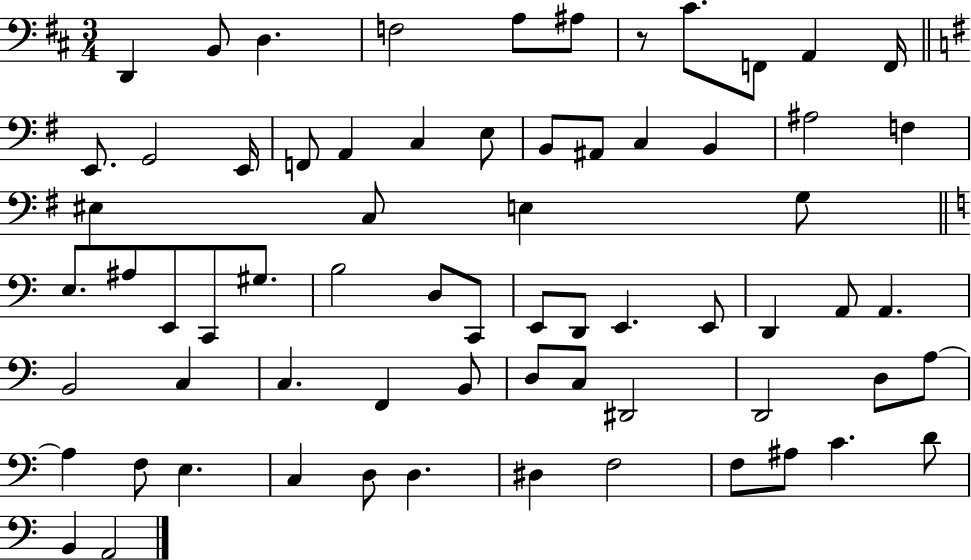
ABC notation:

X:1
T:
M:3/4
L:1/8
K:D clef=bass
D,,2 B,, D,3 | =F,4 A, ^A, | z C3/2 =F,, A,,2 =F,,/2 ||
K:G clef=bass
E,,3/2 G,,4 E,,/2 | =F,, A,,2 C,2 E, | B,, ^A,, C,2 B,,2 | ^A,4 =F,2 |
^E,2 C, =E,2 G, ||
K:Am clef=bass
E,3/2 ^A, E,, C,, ^G,3/2 | B,4 D, C,, | E,, D,, E,,3 E,, | D,,2 A,, A,,3 |
B,,4 C,2 | C,3 F,,2 B,, | D, C, ^D,,4 | D,,4 D, A,- |
A,2 F, E,3 | C,2 D, D,3 | ^D,2 F,4 | F, ^A, C3 D |
B,,2 A,,4 |]